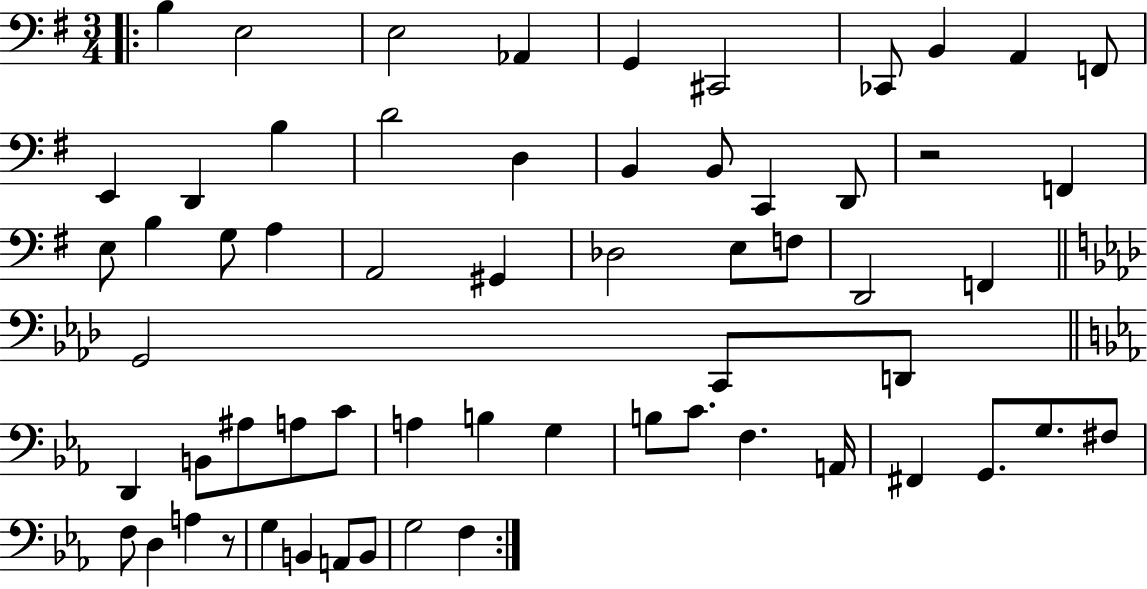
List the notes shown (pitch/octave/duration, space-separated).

B3/q E3/h E3/h Ab2/q G2/q C#2/h Cb2/e B2/q A2/q F2/e E2/q D2/q B3/q D4/h D3/q B2/q B2/e C2/q D2/e R/h F2/q E3/e B3/q G3/e A3/q A2/h G#2/q Db3/h E3/e F3/e D2/h F2/q G2/h C2/e D2/e D2/q B2/e A#3/e A3/e C4/e A3/q B3/q G3/q B3/e C4/e. F3/q. A2/s F#2/q G2/e. G3/e. F#3/e F3/e D3/q A3/q R/e G3/q B2/q A2/e B2/e G3/h F3/q